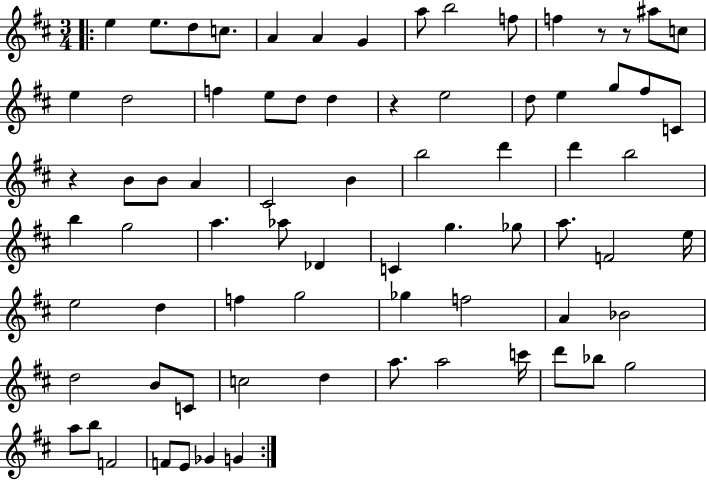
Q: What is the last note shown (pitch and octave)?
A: G4